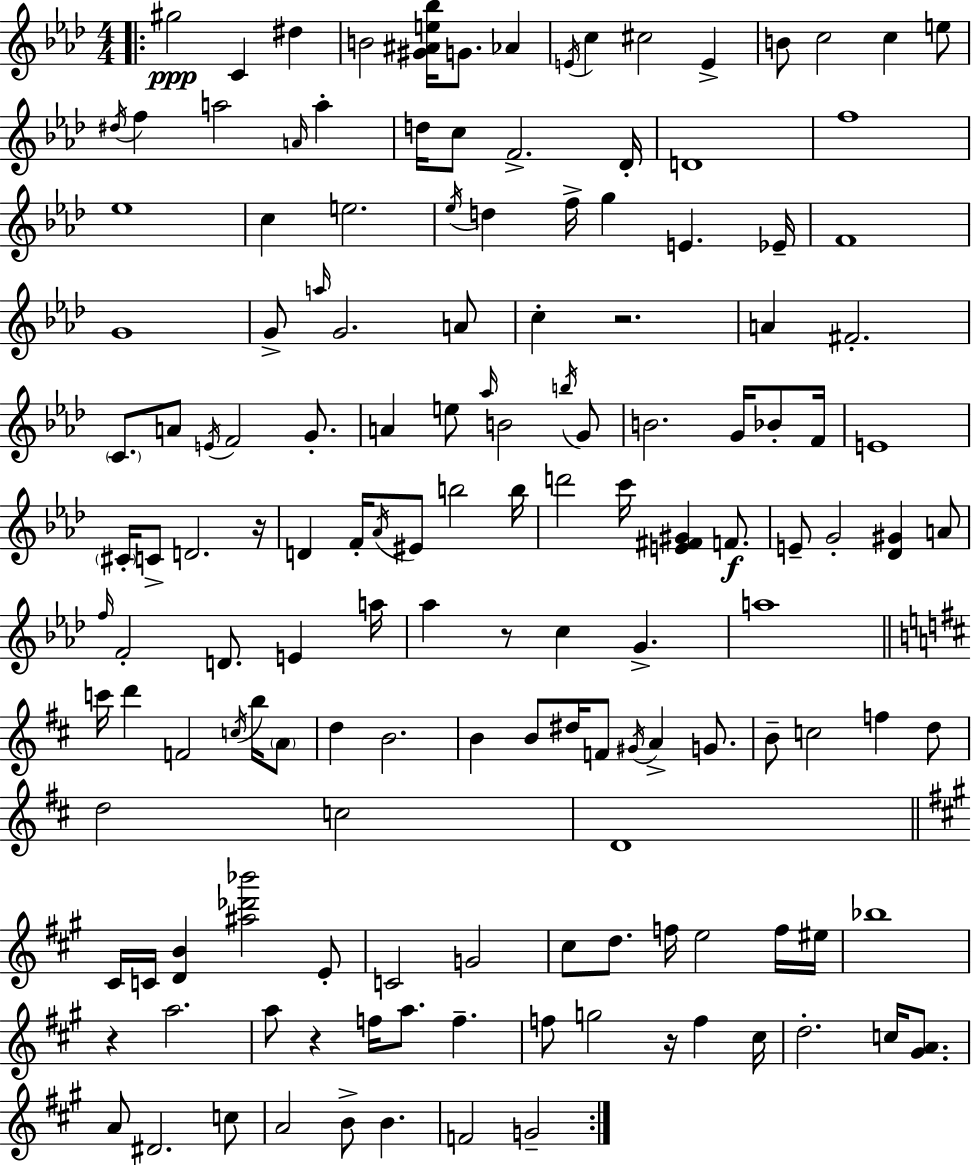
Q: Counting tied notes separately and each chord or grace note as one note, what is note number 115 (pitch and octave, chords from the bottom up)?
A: G4